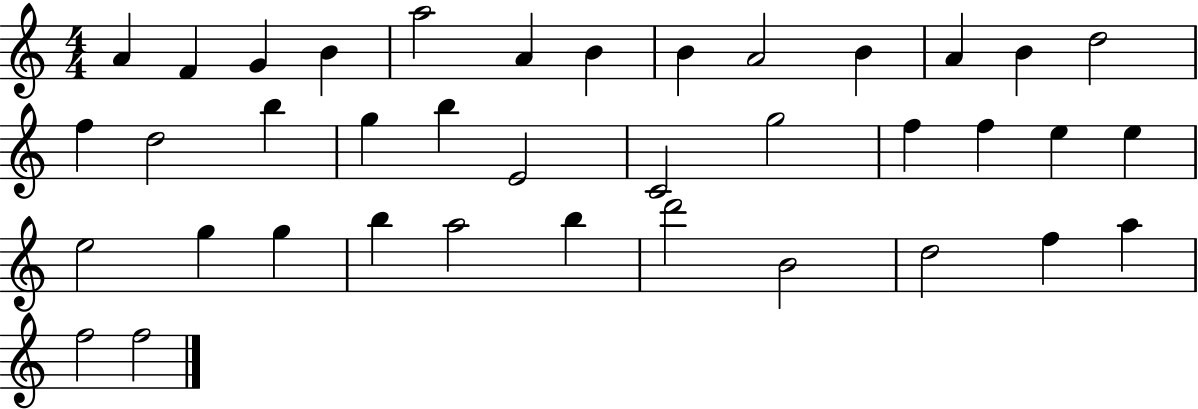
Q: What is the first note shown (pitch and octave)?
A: A4